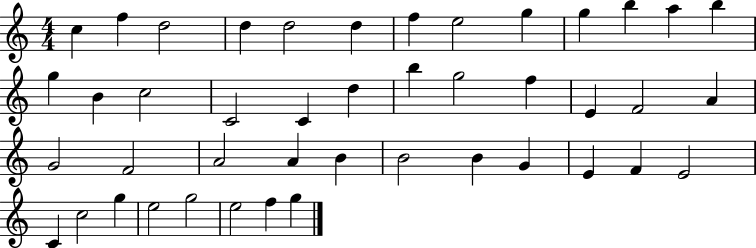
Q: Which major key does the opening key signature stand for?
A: C major